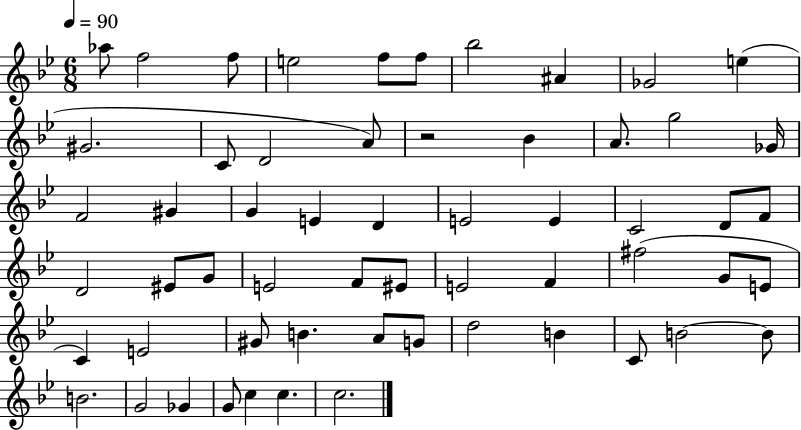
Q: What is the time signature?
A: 6/8